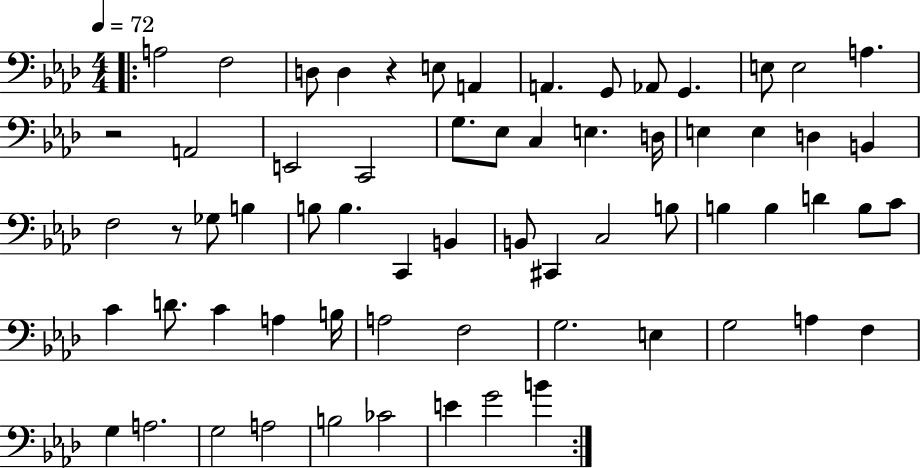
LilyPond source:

{
  \clef bass
  \numericTimeSignature
  \time 4/4
  \key aes \major
  \tempo 4 = 72
  \repeat volta 2 { \bar ".|:" a2 f2 | d8 d4 r4 e8 a,4 | a,4. g,8 aes,8 g,4. | e8 e2 a4. | \break r2 a,2 | e,2 c,2 | g8. ees8 c4 e4. d16 | e4 e4 d4 b,4 | \break f2 r8 ges8 b4 | b8 b4. c,4 b,4 | b,8 cis,4 c2 b8 | b4 b4 d'4 b8 c'8 | \break c'4 d'8. c'4 a4 b16 | a2 f2 | g2. e4 | g2 a4 f4 | \break g4 a2. | g2 a2 | b2 ces'2 | e'4 g'2 b'4 | \break }
}